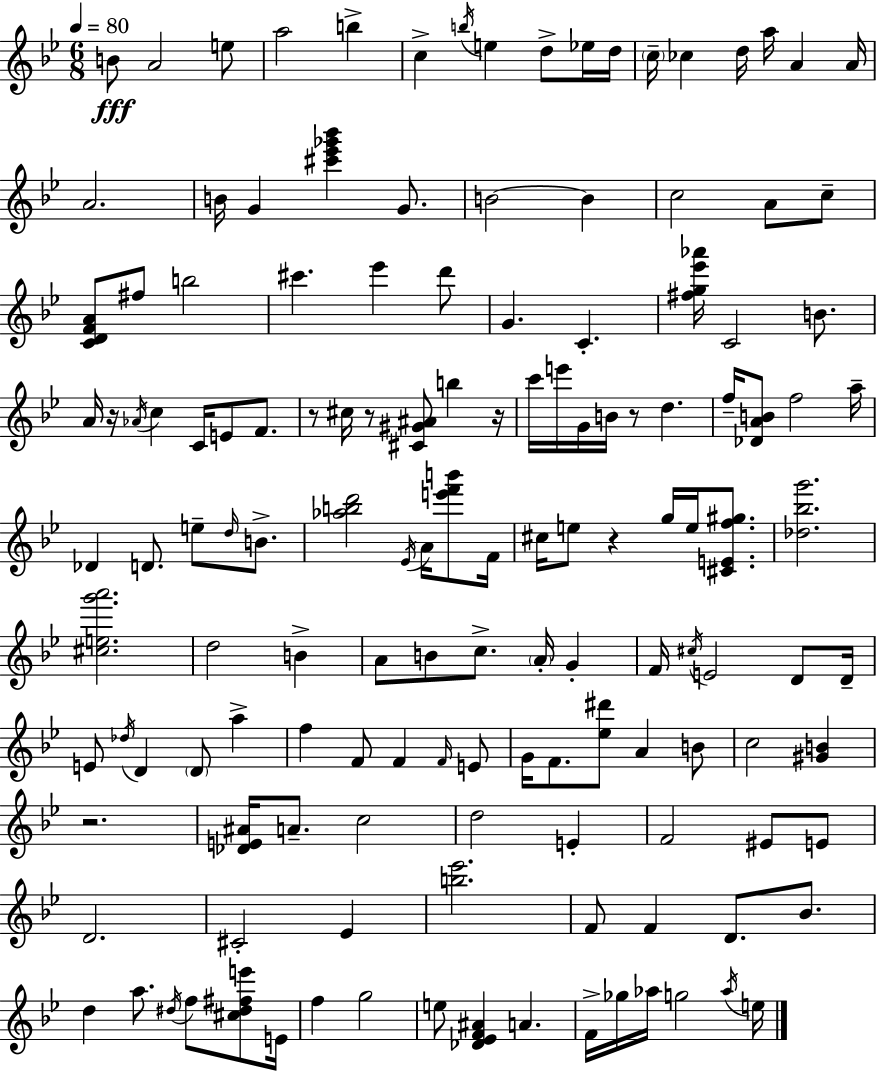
B4/e A4/h E5/e A5/h B5/q C5/q {B5/s} E5/q D5/e Eb5/s D5/s C5/s Cb5/q D5/s A5/s A4/q A4/s A4/h. B4/s G4/q [C#6,Eb6,Gb6,Bb6]/q G4/e. B4/h B4/q C5/h A4/e C5/e [C4,D4,F4,A4]/e F#5/e B5/h C#6/q. Eb6/q D6/e G4/q. C4/q. [F#5,G5,Eb6,Ab6]/s C4/h B4/e. A4/s R/s {Ab4/s} C5/q C4/s E4/e F4/e. R/e C#5/s R/e [C#4,G#4,A#4]/e B5/q R/s C6/s E6/s G4/s B4/s R/e D5/q. F5/s [Db4,A4,B4]/e F5/h A5/s Db4/q D4/e. E5/e {D5/s} B4/e. [Ab5,B5,D6]/h {Eb4/s} A4/s [E6,F6,B6]/e F4/s C#5/s E5/e R/q G5/s E5/s [C#4,E4,F5,G#5]/e. [Db5,Bb5,G6]/h. [C#5,E5,G6,A6]/h. D5/h B4/q A4/e B4/e C5/e. A4/s G4/q F4/s {C#5/s} E4/h D4/e D4/s E4/e {Db5/s} D4/q D4/e A5/q F5/q F4/e F4/q {F4/s} E4/e G4/s F4/e. [Eb5,D#6]/e A4/q B4/e C5/h [G#4,B4]/q R/h. [Db4,E4,A#4]/s A4/e. C5/h D5/h E4/q F4/h E#4/e E4/e D4/h. C#4/h Eb4/q [B5,Eb6]/h. F4/e F4/q D4/e. Bb4/e. D5/q A5/e. {D#5/s} F5/e [C#5,D#5,F#5,E6]/e E4/s F5/q G5/h E5/e [Db4,Eb4,F4,A#4]/q A4/q. F4/s Gb5/s Ab5/s G5/h {Ab5/s} E5/s